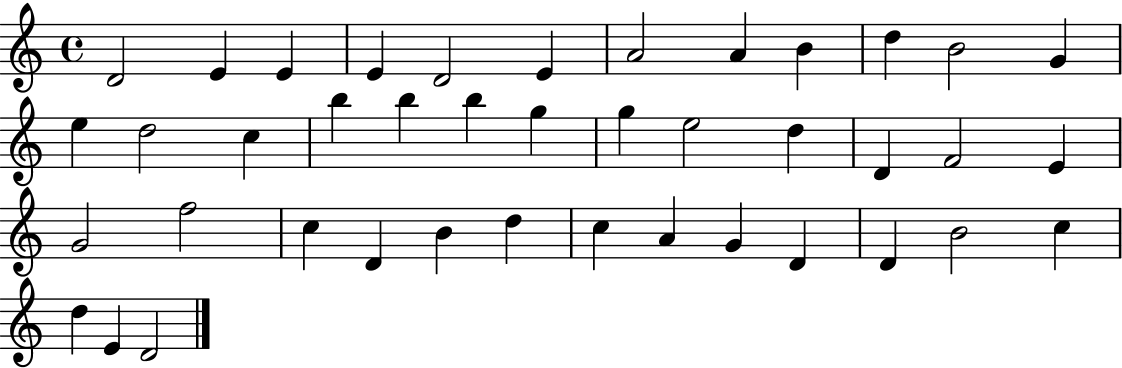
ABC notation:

X:1
T:
M:C
L:1/8
K:C
D4 E2 E2 | E2 D4 E2 | A4 A2 B2 | d2 B4 G2 |
e2 d4 c2 | b2 b2 b2 g2 | g2 e4 d2 | D2 F4 E2 |
G4 f4 | c2 D2 B2 d2 | c2 A2 G2 D2 | D2 B4 c2 |
d2 E2 D4 |]